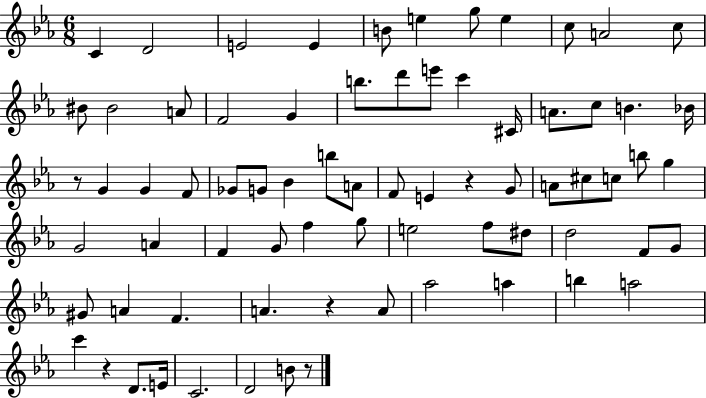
C4/q D4/h E4/h E4/q B4/e E5/q G5/e E5/q C5/e A4/h C5/e B#4/e B#4/h A4/e F4/h G4/q B5/e. D6/e E6/e C6/q C#4/s A4/e. C5/e B4/q. Bb4/s R/e G4/q G4/q F4/e Gb4/e G4/e Bb4/q B5/e A4/e F4/e E4/q R/q G4/e A4/e C#5/e C5/e B5/e G5/q G4/h A4/q F4/q G4/e F5/q G5/e E5/h F5/e D#5/e D5/h F4/e G4/e G#4/e A4/q F4/q. A4/q. R/q A4/e Ab5/h A5/q B5/q A5/h C6/q R/q D4/e. E4/s C4/h. D4/h B4/e R/e